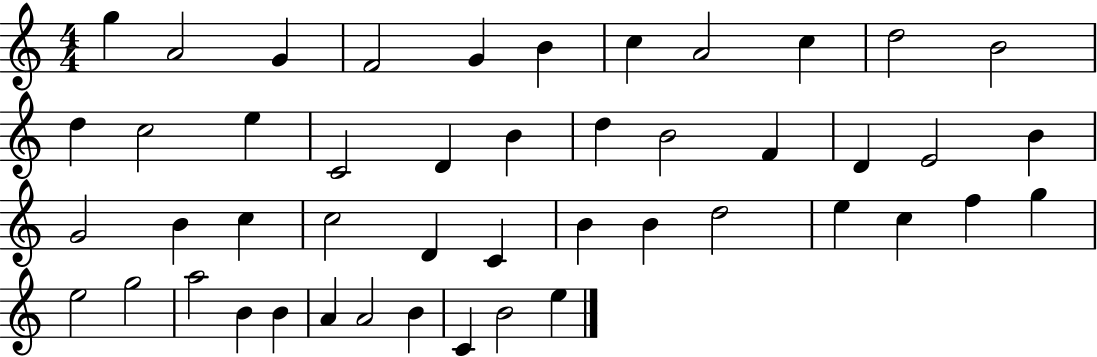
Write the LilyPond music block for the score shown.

{
  \clef treble
  \numericTimeSignature
  \time 4/4
  \key c \major
  g''4 a'2 g'4 | f'2 g'4 b'4 | c''4 a'2 c''4 | d''2 b'2 | \break d''4 c''2 e''4 | c'2 d'4 b'4 | d''4 b'2 f'4 | d'4 e'2 b'4 | \break g'2 b'4 c''4 | c''2 d'4 c'4 | b'4 b'4 d''2 | e''4 c''4 f''4 g''4 | \break e''2 g''2 | a''2 b'4 b'4 | a'4 a'2 b'4 | c'4 b'2 e''4 | \break \bar "|."
}